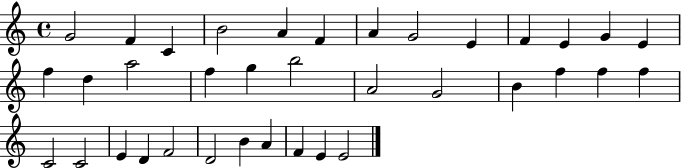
G4/h F4/q C4/q B4/h A4/q F4/q A4/q G4/h E4/q F4/q E4/q G4/q E4/q F5/q D5/q A5/h F5/q G5/q B5/h A4/h G4/h B4/q F5/q F5/q F5/q C4/h C4/h E4/q D4/q F4/h D4/h B4/q A4/q F4/q E4/q E4/h